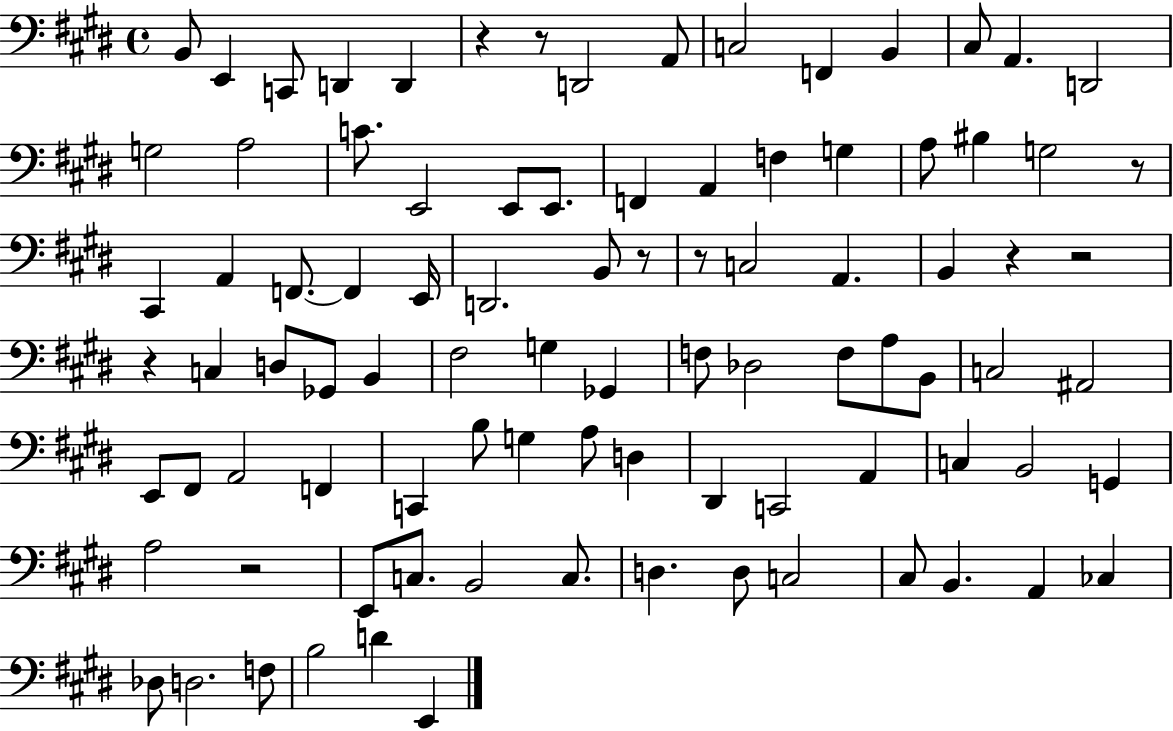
B2/e E2/q C2/e D2/q D2/q R/q R/e D2/h A2/e C3/h F2/q B2/q C#3/e A2/q. D2/h G3/h A3/h C4/e. E2/h E2/e E2/e. F2/q A2/q F3/q G3/q A3/e B#3/q G3/h R/e C#2/q A2/q F2/e. F2/q E2/s D2/h. B2/e R/e R/e C3/h A2/q. B2/q R/q R/h R/q C3/q D3/e Gb2/e B2/q F#3/h G3/q Gb2/q F3/e Db3/h F3/e A3/e B2/e C3/h A#2/h E2/e F#2/e A2/h F2/q C2/q B3/e G3/q A3/e D3/q D#2/q C2/h A2/q C3/q B2/h G2/q A3/h R/h E2/e C3/e. B2/h C3/e. D3/q. D3/e C3/h C#3/e B2/q. A2/q Cb3/q Db3/e D3/h. F3/e B3/h D4/q E2/q